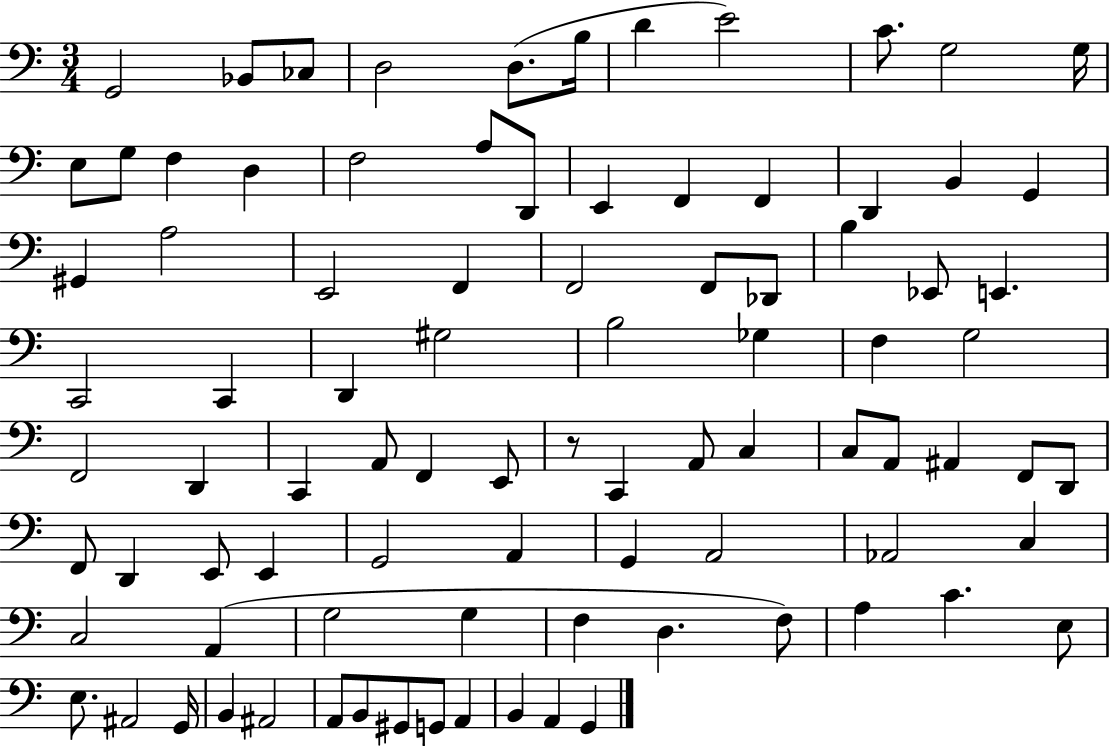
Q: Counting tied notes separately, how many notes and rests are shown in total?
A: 90